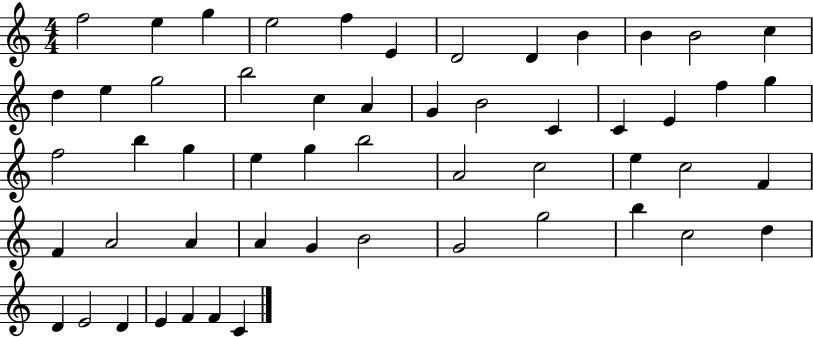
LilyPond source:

{
  \clef treble
  \numericTimeSignature
  \time 4/4
  \key c \major
  f''2 e''4 g''4 | e''2 f''4 e'4 | d'2 d'4 b'4 | b'4 b'2 c''4 | \break d''4 e''4 g''2 | b''2 c''4 a'4 | g'4 b'2 c'4 | c'4 e'4 f''4 g''4 | \break f''2 b''4 g''4 | e''4 g''4 b''2 | a'2 c''2 | e''4 c''2 f'4 | \break f'4 a'2 a'4 | a'4 g'4 b'2 | g'2 g''2 | b''4 c''2 d''4 | \break d'4 e'2 d'4 | e'4 f'4 f'4 c'4 | \bar "|."
}